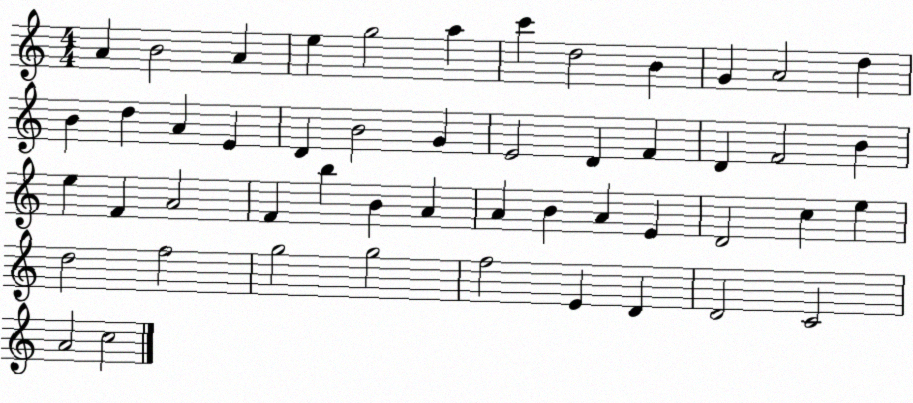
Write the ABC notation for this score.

X:1
T:
M:4/4
L:1/8
K:C
A2 B4 A2 | e2 g4 a2 | c'2 d4 B2 | G2 A4 d2 |
B2 d2 A2 E2 | D2 B4 G2 | E4 D2 F2 | D2 F4 B2 |
e2 F2 A4 | F2 b2 B2 A2 | A2 B2 A2 E2 | D4 c2 e2 |
d4 f4 | g4 g4 | f4 E2 D2 | D4 C4 |
A4 c4 |]